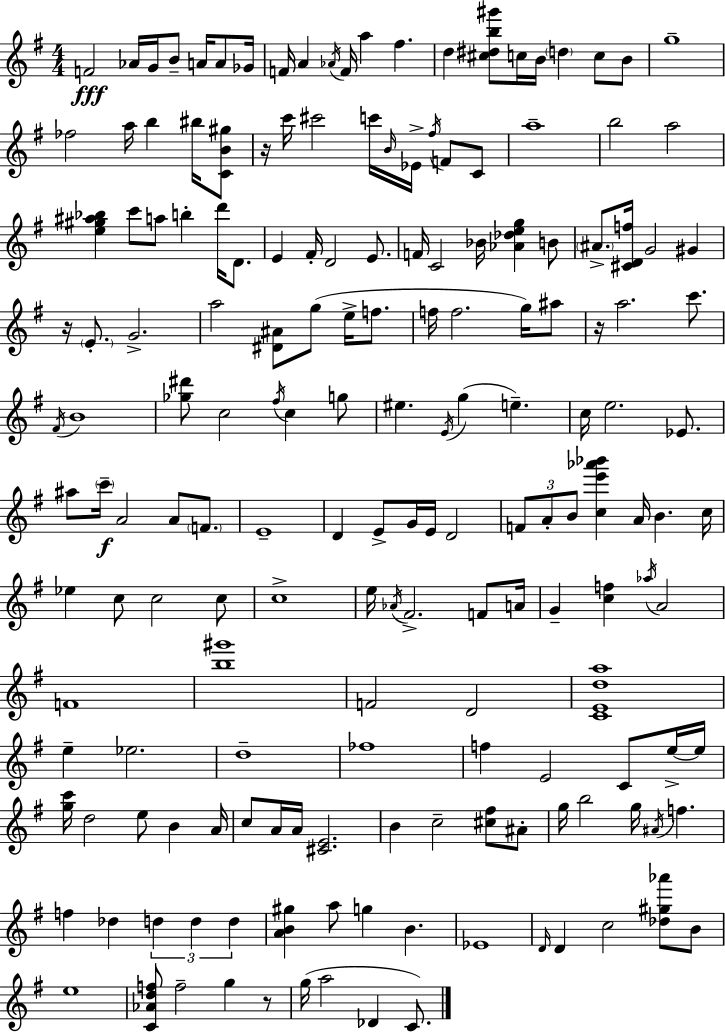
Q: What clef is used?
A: treble